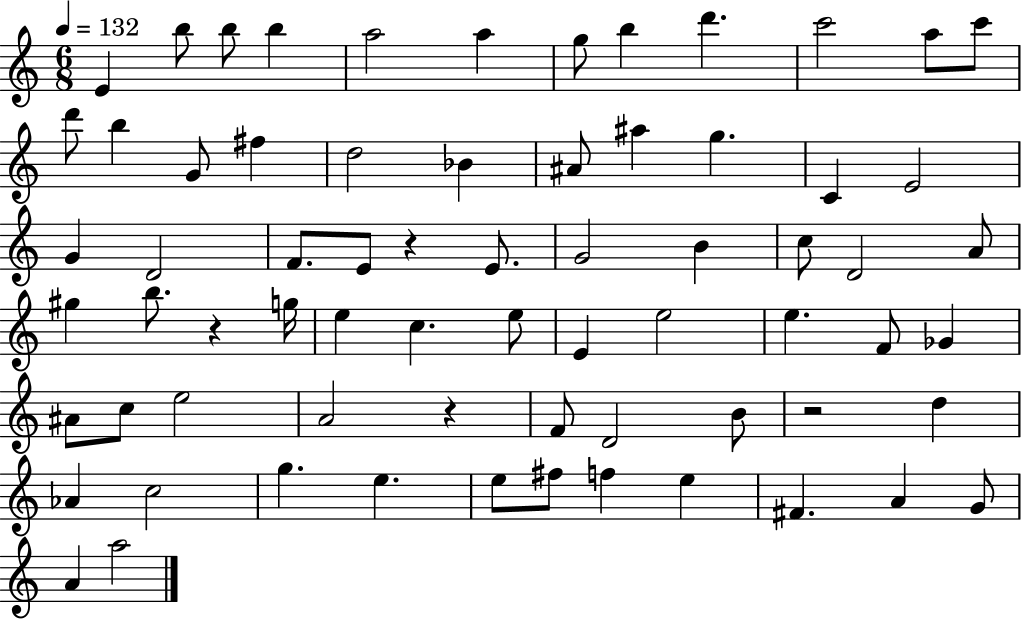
E4/q B5/e B5/e B5/q A5/h A5/q G5/e B5/q D6/q. C6/h A5/e C6/e D6/e B5/q G4/e F#5/q D5/h Bb4/q A#4/e A#5/q G5/q. C4/q E4/h G4/q D4/h F4/e. E4/e R/q E4/e. G4/h B4/q C5/e D4/h A4/e G#5/q B5/e. R/q G5/s E5/q C5/q. E5/e E4/q E5/h E5/q. F4/e Gb4/q A#4/e C5/e E5/h A4/h R/q F4/e D4/h B4/e R/h D5/q Ab4/q C5/h G5/q. E5/q. E5/e F#5/e F5/q E5/q F#4/q. A4/q G4/e A4/q A5/h